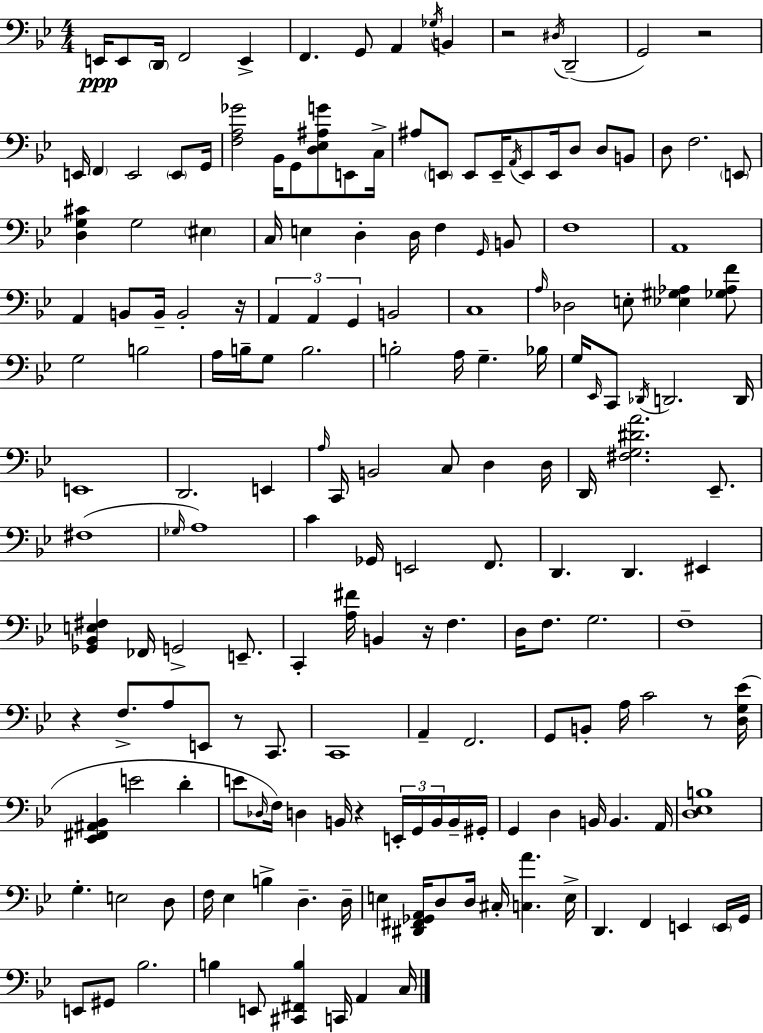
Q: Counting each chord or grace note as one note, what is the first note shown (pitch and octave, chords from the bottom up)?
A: E2